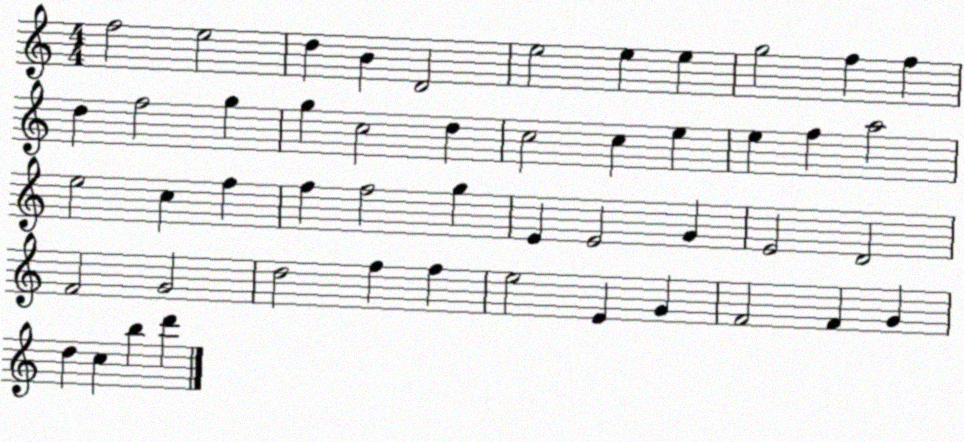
X:1
T:
M:4/4
L:1/8
K:C
f4 e4 | d2 B2 D4 | e4 e2 e2 | g4 f2 f2 |
d2 f4 g2 | g2 c4 d2 | c4 c2 e2 | e2 f2 a4 |
e4 c2 f2 | f2 f4 g2 | E2 E4 G2 | E4 D4 |
F4 G4 | d4 f2 f2 | e4 E2 G2 | F4 F2 G2 |
d2 c2 b2 d'2 |]